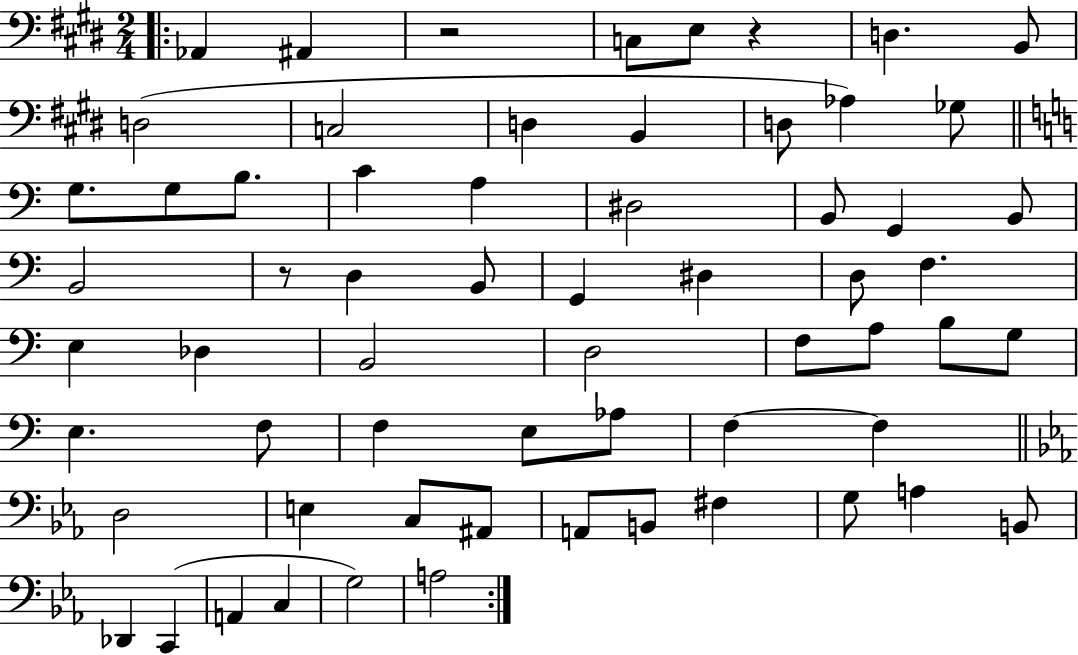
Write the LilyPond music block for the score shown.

{
  \clef bass
  \numericTimeSignature
  \time 2/4
  \key e \major
  \repeat volta 2 { \bar ".|:" aes,4 ais,4 | r2 | c8 e8 r4 | d4. b,8 | \break d2( | c2 | d4 b,4 | d8 aes4) ges8 | \break \bar "||" \break \key c \major g8. g8 b8. | c'4 a4 | dis2 | b,8 g,4 b,8 | \break b,2 | r8 d4 b,8 | g,4 dis4 | d8 f4. | \break e4 des4 | b,2 | d2 | f8 a8 b8 g8 | \break e4. f8 | f4 e8 aes8 | f4~ f4 | \bar "||" \break \key c \minor d2 | e4 c8 ais,8 | a,8 b,8 fis4 | g8 a4 b,8 | \break des,4 c,4( | a,4 c4 | g2) | a2 | \break }
}